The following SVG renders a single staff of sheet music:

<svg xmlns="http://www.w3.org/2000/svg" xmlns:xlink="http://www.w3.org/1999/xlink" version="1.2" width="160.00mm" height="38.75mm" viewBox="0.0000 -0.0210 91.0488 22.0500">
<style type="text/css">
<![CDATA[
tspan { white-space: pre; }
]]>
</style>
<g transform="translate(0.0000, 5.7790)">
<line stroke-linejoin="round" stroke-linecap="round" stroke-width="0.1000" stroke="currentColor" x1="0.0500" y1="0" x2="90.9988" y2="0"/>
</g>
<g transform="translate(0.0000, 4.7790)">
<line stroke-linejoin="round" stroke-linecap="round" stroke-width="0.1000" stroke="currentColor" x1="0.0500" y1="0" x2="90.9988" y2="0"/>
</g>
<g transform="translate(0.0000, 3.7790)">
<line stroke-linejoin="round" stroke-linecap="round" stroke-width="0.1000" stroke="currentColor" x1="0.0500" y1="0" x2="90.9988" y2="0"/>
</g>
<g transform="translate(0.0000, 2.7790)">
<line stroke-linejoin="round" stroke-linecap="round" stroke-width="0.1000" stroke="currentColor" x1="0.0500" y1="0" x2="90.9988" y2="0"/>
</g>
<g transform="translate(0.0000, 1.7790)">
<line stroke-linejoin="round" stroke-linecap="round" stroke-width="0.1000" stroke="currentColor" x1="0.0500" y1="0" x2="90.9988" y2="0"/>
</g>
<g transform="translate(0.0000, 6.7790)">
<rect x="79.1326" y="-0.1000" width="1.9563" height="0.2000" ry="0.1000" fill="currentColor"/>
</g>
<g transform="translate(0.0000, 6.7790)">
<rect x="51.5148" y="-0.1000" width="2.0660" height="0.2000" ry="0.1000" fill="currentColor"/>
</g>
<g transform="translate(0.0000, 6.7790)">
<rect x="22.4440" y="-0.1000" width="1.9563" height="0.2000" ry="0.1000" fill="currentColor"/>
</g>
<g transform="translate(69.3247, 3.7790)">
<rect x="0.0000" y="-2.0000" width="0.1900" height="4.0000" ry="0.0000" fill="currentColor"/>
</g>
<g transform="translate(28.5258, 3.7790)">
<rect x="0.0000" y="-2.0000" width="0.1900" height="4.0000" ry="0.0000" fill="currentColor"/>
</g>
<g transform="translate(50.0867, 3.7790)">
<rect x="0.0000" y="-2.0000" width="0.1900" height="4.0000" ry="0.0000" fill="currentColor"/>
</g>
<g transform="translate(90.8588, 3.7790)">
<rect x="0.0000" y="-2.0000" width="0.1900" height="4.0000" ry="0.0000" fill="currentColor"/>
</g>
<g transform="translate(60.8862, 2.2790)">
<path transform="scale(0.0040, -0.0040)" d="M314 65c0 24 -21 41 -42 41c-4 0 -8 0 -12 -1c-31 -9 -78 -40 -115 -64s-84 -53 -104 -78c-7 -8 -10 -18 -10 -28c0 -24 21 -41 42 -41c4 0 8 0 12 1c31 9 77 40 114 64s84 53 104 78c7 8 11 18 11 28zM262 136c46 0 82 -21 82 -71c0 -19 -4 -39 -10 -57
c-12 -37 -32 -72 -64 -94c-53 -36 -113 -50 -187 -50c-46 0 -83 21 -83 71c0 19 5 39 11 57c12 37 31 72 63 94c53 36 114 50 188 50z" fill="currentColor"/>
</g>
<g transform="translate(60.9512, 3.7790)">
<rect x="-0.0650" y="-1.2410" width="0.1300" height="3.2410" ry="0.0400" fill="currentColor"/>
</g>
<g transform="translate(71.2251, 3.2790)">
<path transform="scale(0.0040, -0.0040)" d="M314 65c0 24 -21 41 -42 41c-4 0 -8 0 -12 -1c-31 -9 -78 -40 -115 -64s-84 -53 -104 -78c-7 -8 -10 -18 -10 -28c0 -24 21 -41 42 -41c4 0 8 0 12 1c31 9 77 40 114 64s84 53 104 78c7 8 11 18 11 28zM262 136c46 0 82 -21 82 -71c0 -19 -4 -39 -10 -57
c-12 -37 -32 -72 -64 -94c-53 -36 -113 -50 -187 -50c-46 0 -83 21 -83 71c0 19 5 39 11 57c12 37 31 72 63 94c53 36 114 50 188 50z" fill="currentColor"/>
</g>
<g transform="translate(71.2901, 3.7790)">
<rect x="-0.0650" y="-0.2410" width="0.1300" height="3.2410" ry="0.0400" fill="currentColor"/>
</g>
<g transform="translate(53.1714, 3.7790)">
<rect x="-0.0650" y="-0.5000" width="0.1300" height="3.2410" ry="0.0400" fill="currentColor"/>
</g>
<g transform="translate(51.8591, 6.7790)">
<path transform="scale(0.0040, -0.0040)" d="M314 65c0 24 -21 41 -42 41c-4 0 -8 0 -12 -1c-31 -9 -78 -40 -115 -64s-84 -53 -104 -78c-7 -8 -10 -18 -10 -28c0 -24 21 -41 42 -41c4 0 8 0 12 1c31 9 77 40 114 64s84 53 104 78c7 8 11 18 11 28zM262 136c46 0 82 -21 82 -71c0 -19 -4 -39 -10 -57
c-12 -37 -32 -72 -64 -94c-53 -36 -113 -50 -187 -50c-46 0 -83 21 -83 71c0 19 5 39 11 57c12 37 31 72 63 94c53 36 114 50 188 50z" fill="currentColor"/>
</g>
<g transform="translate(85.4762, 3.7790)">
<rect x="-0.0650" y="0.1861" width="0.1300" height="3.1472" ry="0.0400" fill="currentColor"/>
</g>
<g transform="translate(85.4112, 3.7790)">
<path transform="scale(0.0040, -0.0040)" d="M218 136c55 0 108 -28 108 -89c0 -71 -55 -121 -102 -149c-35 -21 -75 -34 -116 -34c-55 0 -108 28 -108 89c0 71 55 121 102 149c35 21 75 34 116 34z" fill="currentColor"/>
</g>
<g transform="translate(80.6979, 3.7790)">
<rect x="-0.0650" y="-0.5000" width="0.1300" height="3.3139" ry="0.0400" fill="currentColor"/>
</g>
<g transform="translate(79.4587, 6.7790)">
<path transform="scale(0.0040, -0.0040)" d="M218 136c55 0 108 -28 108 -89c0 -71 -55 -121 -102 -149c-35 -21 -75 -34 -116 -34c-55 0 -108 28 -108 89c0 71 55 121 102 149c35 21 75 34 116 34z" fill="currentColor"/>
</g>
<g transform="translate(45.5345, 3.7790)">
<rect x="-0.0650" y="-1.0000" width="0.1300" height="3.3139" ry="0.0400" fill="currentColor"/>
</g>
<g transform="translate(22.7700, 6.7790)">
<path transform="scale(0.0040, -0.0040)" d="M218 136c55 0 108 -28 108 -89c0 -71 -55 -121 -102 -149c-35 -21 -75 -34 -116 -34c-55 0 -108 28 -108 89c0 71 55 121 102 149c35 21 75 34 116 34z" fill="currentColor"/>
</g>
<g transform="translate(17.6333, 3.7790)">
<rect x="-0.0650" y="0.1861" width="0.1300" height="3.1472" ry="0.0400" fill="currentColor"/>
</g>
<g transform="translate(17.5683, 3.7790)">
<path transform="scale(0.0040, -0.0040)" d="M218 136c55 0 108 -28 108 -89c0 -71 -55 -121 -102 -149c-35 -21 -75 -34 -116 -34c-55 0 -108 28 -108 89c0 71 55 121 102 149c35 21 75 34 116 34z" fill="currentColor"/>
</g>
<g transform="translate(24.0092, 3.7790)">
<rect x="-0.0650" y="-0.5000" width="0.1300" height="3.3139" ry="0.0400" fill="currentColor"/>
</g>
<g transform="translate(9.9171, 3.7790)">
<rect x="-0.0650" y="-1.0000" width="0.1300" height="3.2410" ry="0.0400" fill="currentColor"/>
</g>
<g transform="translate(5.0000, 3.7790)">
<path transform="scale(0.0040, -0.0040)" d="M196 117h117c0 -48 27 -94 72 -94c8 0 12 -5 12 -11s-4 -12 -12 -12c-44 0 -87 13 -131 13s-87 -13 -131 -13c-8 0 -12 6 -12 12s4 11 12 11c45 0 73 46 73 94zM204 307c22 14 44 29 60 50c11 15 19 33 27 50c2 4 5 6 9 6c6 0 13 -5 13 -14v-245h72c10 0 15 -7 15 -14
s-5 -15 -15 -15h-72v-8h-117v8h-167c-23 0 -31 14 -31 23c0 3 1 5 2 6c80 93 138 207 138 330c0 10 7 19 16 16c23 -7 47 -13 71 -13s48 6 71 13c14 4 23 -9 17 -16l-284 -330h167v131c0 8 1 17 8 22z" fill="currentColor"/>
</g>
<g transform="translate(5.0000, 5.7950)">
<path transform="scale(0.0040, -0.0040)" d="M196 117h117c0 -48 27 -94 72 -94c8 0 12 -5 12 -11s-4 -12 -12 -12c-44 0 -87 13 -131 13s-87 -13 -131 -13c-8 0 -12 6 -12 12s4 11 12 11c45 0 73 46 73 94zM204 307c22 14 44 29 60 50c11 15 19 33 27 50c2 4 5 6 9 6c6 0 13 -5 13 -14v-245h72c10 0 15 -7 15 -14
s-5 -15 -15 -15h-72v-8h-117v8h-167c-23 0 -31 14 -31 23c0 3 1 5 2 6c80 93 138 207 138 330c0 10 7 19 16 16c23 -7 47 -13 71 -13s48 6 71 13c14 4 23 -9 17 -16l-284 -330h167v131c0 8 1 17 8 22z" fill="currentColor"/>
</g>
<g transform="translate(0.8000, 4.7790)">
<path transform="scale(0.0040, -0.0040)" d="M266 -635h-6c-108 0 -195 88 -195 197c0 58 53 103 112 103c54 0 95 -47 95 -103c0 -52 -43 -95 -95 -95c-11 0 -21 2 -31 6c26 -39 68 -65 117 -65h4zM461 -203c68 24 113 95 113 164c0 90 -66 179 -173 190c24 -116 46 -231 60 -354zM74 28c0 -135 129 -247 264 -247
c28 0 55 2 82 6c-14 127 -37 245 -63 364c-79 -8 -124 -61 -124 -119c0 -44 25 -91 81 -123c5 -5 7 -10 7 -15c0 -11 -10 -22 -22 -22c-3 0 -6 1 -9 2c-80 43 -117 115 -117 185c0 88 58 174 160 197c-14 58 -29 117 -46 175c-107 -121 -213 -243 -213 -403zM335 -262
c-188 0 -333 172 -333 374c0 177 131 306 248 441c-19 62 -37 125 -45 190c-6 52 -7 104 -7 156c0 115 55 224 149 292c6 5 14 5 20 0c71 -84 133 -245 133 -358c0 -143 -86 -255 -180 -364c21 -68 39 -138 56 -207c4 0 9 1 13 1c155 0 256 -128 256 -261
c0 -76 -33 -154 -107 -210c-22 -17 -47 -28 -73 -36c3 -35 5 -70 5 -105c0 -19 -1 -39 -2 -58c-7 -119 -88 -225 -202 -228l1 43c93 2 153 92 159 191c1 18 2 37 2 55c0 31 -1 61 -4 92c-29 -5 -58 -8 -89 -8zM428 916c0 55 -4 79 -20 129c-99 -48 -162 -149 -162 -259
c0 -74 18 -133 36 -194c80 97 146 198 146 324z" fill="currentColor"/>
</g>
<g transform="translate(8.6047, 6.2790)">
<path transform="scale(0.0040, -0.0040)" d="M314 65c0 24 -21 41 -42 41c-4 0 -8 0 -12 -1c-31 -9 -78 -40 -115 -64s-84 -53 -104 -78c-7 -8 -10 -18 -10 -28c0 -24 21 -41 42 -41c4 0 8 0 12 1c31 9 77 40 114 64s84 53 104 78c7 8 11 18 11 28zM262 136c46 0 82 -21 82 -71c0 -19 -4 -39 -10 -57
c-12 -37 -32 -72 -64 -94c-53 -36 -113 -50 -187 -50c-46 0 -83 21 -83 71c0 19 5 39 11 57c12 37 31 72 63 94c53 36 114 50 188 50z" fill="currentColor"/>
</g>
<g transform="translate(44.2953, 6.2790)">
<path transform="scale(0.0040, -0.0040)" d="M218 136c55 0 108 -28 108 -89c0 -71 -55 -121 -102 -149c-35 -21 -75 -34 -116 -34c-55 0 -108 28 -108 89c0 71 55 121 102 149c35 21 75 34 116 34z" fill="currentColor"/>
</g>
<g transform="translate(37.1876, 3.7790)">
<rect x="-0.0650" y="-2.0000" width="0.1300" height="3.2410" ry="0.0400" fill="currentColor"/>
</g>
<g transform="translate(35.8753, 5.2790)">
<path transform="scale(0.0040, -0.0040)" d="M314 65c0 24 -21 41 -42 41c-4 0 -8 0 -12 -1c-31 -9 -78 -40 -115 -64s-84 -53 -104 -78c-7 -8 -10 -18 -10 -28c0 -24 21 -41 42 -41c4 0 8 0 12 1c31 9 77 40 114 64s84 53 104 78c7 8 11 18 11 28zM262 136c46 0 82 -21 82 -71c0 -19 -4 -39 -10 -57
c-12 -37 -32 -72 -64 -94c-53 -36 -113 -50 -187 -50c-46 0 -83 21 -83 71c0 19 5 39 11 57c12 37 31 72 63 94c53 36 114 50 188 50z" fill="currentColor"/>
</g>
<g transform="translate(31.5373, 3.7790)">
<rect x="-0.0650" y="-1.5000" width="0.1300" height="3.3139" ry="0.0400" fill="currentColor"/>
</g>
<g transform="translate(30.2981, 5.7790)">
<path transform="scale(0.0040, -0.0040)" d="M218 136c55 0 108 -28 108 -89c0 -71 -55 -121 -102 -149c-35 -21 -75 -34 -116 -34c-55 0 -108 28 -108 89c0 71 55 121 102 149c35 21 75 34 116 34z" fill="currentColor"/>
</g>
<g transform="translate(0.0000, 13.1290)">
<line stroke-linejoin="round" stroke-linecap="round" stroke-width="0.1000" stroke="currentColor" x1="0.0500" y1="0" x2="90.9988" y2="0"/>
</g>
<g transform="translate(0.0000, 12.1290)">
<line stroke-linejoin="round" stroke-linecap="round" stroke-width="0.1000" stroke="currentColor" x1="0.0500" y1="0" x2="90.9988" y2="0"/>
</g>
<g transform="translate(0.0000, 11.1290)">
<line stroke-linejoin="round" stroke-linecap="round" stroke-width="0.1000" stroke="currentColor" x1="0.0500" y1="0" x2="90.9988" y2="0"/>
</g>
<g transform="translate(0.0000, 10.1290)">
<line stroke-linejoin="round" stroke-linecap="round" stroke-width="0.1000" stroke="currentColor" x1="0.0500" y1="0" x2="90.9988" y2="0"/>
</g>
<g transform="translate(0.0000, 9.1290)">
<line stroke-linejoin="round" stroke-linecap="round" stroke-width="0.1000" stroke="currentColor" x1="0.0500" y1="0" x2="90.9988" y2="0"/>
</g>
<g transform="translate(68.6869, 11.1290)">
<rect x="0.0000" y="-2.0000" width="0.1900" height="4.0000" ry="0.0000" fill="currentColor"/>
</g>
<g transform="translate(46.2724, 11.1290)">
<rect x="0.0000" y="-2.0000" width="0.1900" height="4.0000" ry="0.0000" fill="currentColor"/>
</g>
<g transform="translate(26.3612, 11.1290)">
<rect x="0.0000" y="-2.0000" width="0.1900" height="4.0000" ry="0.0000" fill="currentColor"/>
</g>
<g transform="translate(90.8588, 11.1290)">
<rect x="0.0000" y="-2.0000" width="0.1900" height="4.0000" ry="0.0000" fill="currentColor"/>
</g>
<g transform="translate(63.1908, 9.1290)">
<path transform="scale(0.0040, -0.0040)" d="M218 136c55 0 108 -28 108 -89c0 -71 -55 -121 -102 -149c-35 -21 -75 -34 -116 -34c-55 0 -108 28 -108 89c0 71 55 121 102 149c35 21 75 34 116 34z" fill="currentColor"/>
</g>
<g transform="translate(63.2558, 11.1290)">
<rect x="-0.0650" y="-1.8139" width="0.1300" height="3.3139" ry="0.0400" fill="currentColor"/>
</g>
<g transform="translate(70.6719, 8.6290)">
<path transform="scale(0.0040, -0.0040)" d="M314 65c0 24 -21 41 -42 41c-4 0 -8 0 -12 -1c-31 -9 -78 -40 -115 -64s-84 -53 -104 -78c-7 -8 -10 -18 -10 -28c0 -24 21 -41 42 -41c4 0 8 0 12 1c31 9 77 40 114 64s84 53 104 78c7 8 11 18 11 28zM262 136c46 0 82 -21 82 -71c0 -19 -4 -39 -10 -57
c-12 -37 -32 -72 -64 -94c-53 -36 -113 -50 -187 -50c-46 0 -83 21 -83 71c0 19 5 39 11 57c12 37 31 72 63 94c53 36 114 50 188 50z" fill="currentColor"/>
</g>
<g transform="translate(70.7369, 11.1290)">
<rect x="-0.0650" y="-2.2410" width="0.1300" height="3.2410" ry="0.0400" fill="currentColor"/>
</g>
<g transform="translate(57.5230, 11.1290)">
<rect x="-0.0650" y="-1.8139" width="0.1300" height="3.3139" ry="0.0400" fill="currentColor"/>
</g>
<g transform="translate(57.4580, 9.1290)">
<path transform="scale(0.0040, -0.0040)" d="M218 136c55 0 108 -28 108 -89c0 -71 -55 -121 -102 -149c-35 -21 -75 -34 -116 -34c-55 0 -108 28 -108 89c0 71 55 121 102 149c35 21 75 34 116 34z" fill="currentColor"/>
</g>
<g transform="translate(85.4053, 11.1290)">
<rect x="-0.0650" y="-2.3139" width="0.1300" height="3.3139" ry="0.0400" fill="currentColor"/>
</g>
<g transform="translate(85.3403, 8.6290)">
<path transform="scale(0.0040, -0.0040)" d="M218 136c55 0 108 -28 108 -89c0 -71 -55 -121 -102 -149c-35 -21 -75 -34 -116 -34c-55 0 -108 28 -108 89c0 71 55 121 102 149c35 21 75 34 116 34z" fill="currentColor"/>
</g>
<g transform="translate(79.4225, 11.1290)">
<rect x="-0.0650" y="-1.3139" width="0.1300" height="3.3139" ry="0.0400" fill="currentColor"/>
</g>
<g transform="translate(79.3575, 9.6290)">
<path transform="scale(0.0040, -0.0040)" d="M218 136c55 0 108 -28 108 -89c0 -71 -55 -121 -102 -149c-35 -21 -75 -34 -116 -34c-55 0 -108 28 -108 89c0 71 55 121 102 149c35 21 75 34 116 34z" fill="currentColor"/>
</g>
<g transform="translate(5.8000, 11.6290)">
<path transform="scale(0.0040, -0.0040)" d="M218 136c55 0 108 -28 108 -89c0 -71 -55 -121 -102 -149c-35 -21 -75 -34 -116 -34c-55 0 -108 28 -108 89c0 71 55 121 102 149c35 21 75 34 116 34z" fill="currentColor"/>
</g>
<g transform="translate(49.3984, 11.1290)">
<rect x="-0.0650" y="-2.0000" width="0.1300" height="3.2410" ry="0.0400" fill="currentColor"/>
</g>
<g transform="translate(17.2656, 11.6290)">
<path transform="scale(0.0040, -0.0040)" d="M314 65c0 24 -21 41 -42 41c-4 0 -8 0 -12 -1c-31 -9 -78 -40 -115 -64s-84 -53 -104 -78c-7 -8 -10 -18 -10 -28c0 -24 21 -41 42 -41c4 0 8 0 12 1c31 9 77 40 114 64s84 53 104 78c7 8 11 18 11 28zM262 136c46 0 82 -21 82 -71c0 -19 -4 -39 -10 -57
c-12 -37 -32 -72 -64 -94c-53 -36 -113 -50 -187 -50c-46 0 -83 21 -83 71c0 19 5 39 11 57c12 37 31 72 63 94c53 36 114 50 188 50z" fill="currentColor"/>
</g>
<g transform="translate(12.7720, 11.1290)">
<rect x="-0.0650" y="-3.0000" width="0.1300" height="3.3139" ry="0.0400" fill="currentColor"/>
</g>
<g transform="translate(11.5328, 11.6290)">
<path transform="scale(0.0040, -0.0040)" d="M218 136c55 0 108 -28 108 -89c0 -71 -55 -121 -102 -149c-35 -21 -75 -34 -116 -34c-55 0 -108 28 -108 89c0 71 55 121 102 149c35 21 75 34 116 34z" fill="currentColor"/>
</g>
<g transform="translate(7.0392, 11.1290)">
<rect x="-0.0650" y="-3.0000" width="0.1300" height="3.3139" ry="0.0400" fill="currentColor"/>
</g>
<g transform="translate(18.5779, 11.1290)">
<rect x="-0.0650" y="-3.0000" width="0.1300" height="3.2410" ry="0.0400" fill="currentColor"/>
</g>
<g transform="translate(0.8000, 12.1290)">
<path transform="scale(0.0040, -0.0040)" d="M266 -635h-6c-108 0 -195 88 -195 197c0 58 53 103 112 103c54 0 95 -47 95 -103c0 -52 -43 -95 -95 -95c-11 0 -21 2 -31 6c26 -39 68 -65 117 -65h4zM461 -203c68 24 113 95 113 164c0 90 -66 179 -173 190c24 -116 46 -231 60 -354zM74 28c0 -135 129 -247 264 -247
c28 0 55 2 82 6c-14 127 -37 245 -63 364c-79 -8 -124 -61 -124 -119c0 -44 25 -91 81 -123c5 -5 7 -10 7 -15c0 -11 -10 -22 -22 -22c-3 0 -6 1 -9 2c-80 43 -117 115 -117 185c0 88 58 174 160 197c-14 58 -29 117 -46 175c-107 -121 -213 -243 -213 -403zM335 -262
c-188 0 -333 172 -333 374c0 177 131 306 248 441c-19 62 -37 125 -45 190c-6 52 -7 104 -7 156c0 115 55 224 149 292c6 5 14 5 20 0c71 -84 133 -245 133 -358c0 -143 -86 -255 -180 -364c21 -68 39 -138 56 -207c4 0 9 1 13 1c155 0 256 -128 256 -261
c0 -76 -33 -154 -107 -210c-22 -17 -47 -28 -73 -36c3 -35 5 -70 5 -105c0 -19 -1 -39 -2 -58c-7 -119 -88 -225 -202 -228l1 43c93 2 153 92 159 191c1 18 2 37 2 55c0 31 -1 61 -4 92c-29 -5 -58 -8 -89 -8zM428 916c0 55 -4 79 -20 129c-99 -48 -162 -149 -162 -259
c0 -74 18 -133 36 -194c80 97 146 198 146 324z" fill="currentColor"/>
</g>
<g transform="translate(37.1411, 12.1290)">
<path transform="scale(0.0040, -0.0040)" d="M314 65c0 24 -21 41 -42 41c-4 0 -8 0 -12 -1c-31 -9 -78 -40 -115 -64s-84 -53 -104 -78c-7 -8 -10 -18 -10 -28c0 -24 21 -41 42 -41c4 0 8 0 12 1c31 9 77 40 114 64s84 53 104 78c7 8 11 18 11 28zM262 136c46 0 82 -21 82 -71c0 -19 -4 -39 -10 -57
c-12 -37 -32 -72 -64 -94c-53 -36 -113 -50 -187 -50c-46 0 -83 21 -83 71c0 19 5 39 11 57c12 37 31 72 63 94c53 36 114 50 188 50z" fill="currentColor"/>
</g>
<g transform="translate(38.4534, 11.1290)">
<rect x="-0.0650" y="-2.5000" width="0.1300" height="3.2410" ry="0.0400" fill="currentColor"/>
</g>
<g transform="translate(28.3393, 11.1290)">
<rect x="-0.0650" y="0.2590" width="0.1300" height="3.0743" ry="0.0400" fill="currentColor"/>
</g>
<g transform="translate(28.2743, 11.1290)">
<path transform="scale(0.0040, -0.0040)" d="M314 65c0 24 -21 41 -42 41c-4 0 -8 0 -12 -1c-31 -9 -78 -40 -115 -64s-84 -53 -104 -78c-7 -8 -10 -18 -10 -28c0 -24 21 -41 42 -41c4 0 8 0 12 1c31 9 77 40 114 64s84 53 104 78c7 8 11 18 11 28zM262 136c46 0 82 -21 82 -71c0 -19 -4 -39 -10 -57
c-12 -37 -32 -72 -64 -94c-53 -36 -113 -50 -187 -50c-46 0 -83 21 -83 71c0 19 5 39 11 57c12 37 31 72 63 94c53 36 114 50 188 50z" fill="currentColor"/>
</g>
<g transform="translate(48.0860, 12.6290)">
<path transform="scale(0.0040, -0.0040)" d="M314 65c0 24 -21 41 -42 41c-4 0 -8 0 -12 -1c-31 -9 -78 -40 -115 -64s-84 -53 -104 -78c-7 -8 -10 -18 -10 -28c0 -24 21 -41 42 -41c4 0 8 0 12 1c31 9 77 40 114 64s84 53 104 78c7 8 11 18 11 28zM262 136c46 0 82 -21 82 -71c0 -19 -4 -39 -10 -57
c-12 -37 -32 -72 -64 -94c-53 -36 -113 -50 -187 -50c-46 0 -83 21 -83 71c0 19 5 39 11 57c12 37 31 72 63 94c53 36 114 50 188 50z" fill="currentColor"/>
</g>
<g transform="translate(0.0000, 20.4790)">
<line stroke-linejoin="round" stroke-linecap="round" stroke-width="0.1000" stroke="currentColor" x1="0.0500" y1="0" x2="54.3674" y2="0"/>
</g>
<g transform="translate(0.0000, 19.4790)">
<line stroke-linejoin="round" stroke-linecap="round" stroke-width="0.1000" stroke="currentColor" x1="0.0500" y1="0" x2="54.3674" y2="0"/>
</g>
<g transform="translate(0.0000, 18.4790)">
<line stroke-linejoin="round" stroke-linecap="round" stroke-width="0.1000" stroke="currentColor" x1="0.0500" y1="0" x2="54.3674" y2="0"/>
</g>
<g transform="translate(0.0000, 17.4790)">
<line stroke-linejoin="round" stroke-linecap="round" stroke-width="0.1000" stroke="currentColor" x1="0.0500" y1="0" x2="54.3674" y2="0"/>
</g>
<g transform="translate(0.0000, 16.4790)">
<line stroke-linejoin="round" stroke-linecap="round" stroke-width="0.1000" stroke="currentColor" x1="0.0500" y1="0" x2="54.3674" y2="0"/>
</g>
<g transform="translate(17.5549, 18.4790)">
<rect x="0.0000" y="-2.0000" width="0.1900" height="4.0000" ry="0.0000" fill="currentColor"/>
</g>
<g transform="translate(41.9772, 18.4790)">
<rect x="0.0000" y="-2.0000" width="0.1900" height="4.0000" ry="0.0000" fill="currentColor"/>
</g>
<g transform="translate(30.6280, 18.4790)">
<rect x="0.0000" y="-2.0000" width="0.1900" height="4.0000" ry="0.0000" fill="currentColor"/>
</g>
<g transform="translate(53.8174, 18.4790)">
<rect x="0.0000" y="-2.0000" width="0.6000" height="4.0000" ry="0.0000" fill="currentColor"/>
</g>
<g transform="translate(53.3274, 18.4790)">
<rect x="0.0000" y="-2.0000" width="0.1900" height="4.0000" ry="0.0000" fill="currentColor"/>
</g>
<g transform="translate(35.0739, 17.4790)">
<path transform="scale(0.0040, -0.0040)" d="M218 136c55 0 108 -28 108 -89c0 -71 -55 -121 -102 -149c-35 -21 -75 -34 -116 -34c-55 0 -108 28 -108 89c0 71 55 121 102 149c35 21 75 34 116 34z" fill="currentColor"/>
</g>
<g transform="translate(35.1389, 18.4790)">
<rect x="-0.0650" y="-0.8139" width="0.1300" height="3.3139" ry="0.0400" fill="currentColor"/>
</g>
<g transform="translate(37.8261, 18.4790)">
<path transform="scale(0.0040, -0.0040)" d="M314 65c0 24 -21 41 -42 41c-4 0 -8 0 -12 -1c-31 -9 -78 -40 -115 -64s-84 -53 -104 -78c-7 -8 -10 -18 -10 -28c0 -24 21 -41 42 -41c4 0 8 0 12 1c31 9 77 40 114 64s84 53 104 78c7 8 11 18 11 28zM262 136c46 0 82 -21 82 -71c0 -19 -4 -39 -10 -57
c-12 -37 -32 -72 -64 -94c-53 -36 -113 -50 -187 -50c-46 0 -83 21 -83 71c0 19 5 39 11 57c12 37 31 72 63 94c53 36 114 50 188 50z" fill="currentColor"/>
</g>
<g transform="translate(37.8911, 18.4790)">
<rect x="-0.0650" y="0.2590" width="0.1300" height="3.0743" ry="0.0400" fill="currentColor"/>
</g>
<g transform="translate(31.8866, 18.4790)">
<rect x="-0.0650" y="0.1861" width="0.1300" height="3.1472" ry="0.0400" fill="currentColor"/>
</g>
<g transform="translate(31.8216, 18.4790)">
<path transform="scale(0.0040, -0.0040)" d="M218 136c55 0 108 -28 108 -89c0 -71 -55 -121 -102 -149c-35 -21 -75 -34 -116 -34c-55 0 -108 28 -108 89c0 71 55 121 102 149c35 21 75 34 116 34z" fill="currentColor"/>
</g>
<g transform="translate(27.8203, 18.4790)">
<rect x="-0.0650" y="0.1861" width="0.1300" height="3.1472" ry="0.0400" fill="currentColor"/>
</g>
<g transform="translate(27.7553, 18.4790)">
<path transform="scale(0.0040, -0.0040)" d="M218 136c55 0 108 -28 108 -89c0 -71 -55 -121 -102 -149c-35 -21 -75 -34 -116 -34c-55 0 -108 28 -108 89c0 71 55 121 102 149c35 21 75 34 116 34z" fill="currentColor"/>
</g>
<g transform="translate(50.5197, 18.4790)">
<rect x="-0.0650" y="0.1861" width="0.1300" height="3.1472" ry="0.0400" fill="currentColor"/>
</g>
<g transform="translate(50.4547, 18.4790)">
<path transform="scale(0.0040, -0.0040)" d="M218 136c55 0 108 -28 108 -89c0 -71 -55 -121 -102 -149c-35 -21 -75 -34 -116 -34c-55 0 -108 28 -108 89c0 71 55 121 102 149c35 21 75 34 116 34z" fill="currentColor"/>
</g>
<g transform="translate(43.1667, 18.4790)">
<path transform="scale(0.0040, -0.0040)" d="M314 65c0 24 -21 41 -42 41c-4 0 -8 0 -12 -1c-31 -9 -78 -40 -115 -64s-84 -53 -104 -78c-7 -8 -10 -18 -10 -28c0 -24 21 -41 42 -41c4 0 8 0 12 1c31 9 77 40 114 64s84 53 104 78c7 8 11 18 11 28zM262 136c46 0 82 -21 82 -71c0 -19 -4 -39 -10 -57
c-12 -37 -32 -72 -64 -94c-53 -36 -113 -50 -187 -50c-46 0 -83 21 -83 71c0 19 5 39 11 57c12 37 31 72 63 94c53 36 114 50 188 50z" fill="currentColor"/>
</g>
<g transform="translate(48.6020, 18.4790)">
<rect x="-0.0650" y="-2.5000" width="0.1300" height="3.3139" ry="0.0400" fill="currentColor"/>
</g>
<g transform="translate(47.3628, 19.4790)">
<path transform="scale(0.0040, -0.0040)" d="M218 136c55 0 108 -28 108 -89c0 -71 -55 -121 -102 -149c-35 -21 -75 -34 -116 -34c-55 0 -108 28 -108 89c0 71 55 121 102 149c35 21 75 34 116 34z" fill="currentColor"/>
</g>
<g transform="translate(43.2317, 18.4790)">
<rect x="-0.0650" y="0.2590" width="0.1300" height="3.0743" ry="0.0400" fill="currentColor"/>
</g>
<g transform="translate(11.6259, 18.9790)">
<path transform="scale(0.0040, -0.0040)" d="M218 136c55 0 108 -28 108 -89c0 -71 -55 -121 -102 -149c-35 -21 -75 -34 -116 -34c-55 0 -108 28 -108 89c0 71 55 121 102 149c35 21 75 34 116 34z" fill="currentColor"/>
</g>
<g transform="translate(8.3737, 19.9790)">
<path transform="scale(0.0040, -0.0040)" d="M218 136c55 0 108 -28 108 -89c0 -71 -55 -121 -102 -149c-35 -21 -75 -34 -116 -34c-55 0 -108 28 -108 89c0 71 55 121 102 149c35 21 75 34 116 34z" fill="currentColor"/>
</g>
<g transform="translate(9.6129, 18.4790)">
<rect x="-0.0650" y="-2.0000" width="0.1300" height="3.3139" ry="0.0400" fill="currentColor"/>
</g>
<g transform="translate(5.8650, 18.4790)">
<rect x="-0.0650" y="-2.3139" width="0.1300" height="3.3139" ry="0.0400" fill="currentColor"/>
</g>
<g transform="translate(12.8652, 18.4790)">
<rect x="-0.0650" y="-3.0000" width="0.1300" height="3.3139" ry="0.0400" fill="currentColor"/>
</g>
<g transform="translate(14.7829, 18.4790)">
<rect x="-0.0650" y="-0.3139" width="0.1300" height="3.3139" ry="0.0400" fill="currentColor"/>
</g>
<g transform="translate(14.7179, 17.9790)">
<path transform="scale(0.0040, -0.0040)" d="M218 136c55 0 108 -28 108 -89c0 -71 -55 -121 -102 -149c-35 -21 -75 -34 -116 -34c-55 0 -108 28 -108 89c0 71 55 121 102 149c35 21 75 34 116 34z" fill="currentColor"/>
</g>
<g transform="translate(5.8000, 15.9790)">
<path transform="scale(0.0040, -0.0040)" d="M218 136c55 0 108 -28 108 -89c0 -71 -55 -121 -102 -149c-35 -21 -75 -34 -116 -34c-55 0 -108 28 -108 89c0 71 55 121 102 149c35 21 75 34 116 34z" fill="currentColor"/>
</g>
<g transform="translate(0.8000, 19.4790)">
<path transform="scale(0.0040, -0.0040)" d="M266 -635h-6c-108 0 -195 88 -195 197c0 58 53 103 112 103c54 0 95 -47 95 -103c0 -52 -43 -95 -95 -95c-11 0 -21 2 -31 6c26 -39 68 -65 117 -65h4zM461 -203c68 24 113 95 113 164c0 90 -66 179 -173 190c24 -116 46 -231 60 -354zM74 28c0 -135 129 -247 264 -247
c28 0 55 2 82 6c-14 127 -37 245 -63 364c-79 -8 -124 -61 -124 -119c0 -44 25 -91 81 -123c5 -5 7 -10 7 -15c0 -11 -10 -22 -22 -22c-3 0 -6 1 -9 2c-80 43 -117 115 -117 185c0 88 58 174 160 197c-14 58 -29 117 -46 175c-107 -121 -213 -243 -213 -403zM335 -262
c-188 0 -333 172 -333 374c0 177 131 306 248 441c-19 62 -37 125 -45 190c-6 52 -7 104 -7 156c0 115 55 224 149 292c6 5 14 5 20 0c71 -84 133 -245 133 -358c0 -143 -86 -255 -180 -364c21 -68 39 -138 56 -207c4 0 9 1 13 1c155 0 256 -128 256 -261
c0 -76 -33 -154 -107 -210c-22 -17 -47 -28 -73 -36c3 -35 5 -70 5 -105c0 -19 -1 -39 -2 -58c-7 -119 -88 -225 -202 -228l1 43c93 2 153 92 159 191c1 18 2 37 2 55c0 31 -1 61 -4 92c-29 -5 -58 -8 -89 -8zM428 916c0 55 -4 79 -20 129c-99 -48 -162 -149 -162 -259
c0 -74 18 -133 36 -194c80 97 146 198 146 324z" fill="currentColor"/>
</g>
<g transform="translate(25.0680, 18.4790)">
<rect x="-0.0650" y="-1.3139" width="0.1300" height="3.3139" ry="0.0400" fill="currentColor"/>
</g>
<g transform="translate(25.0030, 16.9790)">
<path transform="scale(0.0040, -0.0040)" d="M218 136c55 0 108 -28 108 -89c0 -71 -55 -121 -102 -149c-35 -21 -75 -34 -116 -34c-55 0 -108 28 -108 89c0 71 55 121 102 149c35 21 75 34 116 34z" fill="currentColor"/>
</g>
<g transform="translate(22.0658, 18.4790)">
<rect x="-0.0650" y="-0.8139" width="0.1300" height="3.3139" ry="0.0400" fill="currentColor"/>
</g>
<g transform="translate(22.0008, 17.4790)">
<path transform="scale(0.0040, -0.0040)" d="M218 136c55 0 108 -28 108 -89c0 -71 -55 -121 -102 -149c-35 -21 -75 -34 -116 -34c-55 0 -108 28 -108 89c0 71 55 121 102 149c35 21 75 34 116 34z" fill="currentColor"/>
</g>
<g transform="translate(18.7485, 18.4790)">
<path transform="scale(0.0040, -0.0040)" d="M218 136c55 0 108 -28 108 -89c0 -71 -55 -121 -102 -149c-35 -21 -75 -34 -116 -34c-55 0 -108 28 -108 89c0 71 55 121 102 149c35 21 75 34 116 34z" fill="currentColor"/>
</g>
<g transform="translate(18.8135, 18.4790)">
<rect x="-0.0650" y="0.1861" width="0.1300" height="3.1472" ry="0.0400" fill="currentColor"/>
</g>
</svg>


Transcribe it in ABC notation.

X:1
T:
M:4/4
L:1/8
K:C
D4 B2 C2 | E2 F4 D2 | C4 e4 | c4 C2 B2 |
A2 A2 A4 | B4 G4 | F4 f2 f2 | g4 e2 g2 |
g2 F2 A2 c2 | B2 d2 e2 B2 | B2 d2 B4 | B4 G2 B2 |]